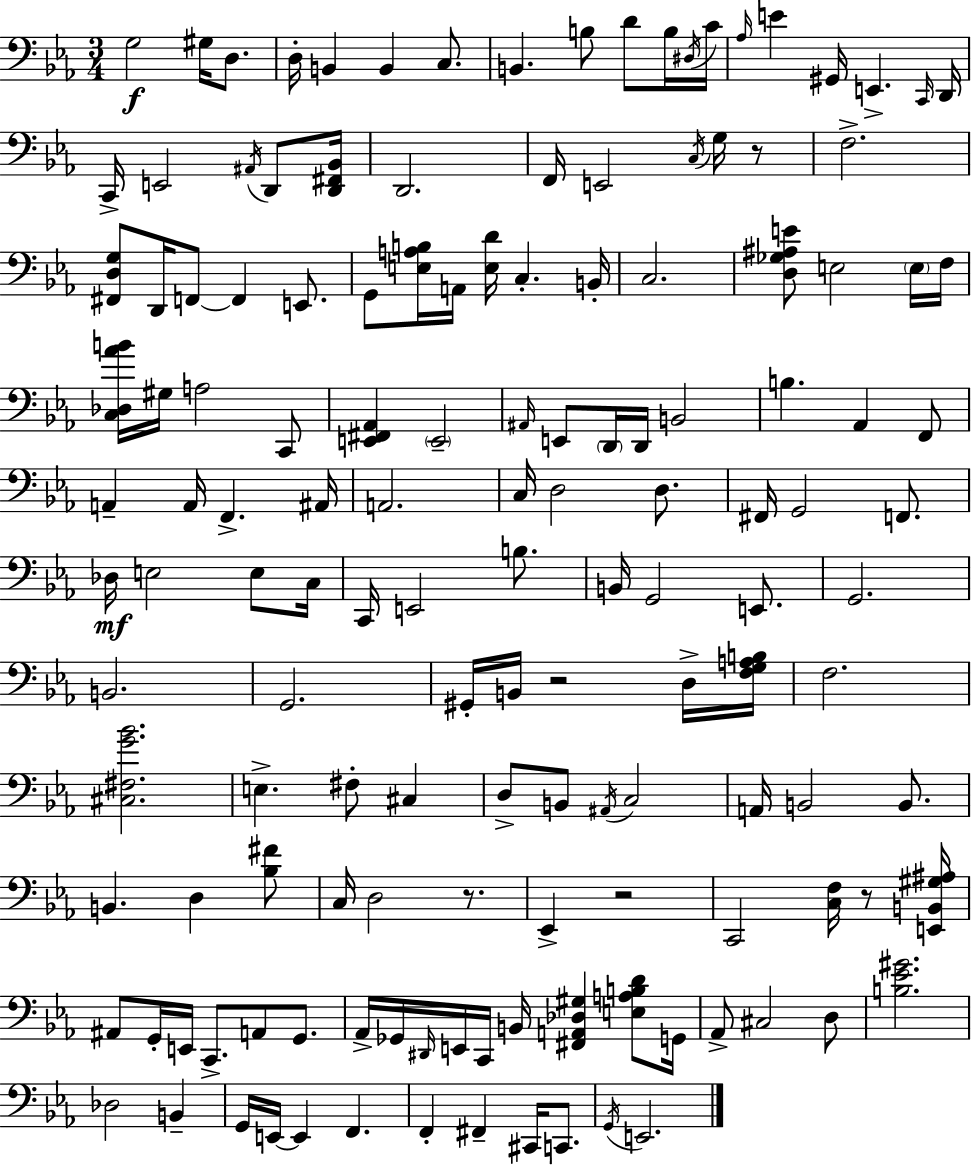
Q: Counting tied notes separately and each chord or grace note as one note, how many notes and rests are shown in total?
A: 145